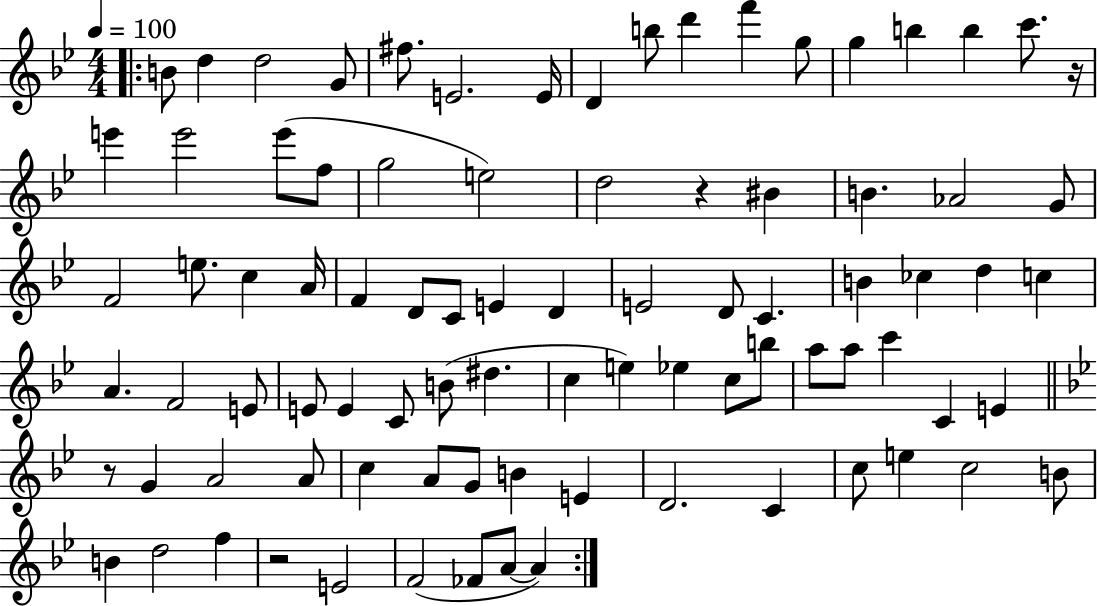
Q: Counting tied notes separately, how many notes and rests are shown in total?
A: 87